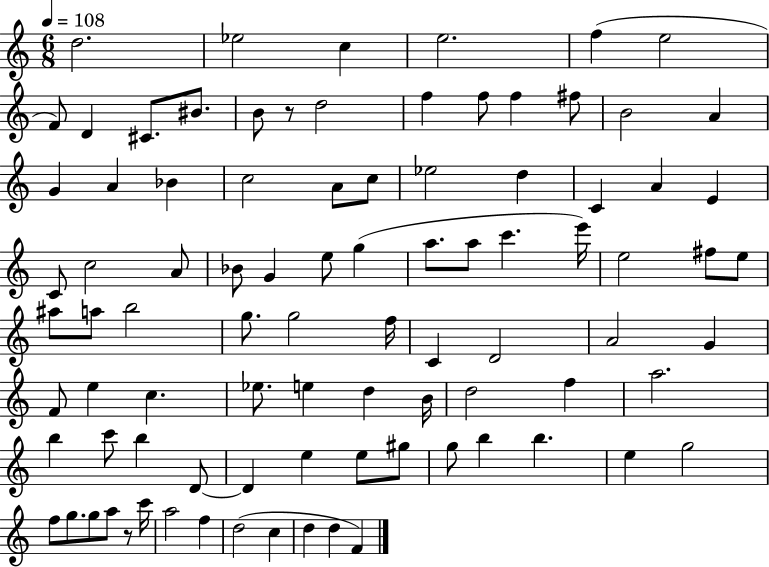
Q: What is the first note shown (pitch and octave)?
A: D5